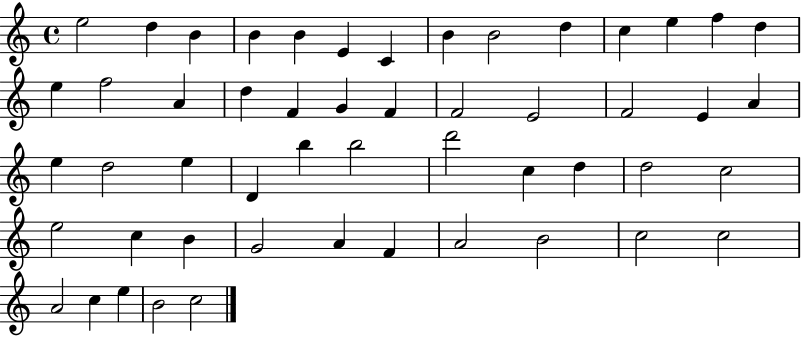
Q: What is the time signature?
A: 4/4